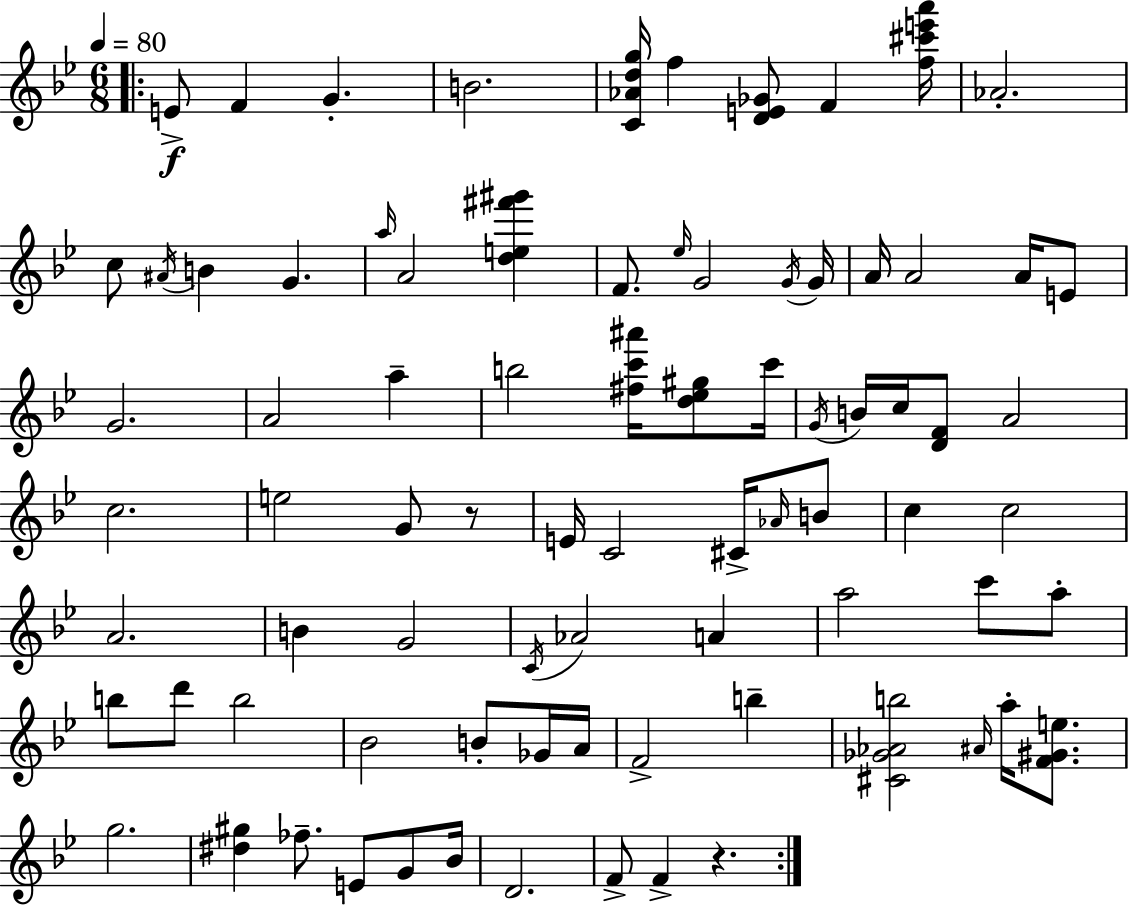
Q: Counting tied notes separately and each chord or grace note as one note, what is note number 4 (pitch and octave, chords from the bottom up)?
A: B4